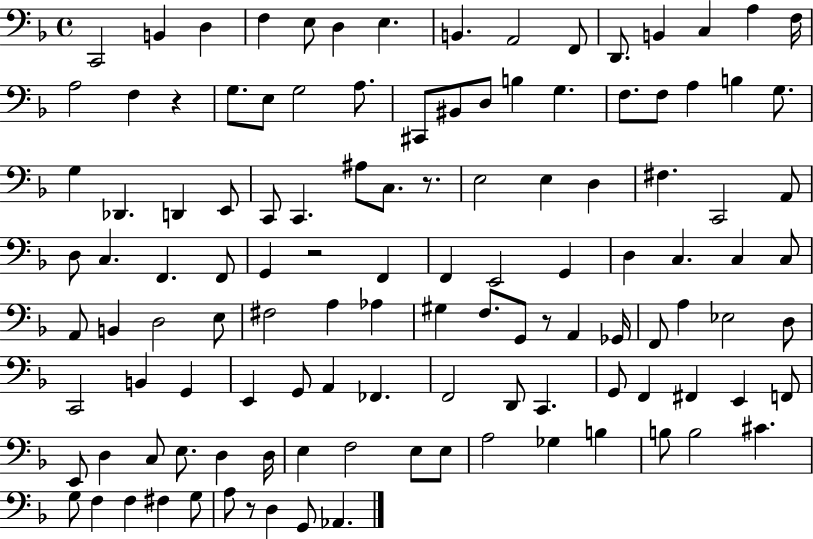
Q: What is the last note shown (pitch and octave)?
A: Ab2